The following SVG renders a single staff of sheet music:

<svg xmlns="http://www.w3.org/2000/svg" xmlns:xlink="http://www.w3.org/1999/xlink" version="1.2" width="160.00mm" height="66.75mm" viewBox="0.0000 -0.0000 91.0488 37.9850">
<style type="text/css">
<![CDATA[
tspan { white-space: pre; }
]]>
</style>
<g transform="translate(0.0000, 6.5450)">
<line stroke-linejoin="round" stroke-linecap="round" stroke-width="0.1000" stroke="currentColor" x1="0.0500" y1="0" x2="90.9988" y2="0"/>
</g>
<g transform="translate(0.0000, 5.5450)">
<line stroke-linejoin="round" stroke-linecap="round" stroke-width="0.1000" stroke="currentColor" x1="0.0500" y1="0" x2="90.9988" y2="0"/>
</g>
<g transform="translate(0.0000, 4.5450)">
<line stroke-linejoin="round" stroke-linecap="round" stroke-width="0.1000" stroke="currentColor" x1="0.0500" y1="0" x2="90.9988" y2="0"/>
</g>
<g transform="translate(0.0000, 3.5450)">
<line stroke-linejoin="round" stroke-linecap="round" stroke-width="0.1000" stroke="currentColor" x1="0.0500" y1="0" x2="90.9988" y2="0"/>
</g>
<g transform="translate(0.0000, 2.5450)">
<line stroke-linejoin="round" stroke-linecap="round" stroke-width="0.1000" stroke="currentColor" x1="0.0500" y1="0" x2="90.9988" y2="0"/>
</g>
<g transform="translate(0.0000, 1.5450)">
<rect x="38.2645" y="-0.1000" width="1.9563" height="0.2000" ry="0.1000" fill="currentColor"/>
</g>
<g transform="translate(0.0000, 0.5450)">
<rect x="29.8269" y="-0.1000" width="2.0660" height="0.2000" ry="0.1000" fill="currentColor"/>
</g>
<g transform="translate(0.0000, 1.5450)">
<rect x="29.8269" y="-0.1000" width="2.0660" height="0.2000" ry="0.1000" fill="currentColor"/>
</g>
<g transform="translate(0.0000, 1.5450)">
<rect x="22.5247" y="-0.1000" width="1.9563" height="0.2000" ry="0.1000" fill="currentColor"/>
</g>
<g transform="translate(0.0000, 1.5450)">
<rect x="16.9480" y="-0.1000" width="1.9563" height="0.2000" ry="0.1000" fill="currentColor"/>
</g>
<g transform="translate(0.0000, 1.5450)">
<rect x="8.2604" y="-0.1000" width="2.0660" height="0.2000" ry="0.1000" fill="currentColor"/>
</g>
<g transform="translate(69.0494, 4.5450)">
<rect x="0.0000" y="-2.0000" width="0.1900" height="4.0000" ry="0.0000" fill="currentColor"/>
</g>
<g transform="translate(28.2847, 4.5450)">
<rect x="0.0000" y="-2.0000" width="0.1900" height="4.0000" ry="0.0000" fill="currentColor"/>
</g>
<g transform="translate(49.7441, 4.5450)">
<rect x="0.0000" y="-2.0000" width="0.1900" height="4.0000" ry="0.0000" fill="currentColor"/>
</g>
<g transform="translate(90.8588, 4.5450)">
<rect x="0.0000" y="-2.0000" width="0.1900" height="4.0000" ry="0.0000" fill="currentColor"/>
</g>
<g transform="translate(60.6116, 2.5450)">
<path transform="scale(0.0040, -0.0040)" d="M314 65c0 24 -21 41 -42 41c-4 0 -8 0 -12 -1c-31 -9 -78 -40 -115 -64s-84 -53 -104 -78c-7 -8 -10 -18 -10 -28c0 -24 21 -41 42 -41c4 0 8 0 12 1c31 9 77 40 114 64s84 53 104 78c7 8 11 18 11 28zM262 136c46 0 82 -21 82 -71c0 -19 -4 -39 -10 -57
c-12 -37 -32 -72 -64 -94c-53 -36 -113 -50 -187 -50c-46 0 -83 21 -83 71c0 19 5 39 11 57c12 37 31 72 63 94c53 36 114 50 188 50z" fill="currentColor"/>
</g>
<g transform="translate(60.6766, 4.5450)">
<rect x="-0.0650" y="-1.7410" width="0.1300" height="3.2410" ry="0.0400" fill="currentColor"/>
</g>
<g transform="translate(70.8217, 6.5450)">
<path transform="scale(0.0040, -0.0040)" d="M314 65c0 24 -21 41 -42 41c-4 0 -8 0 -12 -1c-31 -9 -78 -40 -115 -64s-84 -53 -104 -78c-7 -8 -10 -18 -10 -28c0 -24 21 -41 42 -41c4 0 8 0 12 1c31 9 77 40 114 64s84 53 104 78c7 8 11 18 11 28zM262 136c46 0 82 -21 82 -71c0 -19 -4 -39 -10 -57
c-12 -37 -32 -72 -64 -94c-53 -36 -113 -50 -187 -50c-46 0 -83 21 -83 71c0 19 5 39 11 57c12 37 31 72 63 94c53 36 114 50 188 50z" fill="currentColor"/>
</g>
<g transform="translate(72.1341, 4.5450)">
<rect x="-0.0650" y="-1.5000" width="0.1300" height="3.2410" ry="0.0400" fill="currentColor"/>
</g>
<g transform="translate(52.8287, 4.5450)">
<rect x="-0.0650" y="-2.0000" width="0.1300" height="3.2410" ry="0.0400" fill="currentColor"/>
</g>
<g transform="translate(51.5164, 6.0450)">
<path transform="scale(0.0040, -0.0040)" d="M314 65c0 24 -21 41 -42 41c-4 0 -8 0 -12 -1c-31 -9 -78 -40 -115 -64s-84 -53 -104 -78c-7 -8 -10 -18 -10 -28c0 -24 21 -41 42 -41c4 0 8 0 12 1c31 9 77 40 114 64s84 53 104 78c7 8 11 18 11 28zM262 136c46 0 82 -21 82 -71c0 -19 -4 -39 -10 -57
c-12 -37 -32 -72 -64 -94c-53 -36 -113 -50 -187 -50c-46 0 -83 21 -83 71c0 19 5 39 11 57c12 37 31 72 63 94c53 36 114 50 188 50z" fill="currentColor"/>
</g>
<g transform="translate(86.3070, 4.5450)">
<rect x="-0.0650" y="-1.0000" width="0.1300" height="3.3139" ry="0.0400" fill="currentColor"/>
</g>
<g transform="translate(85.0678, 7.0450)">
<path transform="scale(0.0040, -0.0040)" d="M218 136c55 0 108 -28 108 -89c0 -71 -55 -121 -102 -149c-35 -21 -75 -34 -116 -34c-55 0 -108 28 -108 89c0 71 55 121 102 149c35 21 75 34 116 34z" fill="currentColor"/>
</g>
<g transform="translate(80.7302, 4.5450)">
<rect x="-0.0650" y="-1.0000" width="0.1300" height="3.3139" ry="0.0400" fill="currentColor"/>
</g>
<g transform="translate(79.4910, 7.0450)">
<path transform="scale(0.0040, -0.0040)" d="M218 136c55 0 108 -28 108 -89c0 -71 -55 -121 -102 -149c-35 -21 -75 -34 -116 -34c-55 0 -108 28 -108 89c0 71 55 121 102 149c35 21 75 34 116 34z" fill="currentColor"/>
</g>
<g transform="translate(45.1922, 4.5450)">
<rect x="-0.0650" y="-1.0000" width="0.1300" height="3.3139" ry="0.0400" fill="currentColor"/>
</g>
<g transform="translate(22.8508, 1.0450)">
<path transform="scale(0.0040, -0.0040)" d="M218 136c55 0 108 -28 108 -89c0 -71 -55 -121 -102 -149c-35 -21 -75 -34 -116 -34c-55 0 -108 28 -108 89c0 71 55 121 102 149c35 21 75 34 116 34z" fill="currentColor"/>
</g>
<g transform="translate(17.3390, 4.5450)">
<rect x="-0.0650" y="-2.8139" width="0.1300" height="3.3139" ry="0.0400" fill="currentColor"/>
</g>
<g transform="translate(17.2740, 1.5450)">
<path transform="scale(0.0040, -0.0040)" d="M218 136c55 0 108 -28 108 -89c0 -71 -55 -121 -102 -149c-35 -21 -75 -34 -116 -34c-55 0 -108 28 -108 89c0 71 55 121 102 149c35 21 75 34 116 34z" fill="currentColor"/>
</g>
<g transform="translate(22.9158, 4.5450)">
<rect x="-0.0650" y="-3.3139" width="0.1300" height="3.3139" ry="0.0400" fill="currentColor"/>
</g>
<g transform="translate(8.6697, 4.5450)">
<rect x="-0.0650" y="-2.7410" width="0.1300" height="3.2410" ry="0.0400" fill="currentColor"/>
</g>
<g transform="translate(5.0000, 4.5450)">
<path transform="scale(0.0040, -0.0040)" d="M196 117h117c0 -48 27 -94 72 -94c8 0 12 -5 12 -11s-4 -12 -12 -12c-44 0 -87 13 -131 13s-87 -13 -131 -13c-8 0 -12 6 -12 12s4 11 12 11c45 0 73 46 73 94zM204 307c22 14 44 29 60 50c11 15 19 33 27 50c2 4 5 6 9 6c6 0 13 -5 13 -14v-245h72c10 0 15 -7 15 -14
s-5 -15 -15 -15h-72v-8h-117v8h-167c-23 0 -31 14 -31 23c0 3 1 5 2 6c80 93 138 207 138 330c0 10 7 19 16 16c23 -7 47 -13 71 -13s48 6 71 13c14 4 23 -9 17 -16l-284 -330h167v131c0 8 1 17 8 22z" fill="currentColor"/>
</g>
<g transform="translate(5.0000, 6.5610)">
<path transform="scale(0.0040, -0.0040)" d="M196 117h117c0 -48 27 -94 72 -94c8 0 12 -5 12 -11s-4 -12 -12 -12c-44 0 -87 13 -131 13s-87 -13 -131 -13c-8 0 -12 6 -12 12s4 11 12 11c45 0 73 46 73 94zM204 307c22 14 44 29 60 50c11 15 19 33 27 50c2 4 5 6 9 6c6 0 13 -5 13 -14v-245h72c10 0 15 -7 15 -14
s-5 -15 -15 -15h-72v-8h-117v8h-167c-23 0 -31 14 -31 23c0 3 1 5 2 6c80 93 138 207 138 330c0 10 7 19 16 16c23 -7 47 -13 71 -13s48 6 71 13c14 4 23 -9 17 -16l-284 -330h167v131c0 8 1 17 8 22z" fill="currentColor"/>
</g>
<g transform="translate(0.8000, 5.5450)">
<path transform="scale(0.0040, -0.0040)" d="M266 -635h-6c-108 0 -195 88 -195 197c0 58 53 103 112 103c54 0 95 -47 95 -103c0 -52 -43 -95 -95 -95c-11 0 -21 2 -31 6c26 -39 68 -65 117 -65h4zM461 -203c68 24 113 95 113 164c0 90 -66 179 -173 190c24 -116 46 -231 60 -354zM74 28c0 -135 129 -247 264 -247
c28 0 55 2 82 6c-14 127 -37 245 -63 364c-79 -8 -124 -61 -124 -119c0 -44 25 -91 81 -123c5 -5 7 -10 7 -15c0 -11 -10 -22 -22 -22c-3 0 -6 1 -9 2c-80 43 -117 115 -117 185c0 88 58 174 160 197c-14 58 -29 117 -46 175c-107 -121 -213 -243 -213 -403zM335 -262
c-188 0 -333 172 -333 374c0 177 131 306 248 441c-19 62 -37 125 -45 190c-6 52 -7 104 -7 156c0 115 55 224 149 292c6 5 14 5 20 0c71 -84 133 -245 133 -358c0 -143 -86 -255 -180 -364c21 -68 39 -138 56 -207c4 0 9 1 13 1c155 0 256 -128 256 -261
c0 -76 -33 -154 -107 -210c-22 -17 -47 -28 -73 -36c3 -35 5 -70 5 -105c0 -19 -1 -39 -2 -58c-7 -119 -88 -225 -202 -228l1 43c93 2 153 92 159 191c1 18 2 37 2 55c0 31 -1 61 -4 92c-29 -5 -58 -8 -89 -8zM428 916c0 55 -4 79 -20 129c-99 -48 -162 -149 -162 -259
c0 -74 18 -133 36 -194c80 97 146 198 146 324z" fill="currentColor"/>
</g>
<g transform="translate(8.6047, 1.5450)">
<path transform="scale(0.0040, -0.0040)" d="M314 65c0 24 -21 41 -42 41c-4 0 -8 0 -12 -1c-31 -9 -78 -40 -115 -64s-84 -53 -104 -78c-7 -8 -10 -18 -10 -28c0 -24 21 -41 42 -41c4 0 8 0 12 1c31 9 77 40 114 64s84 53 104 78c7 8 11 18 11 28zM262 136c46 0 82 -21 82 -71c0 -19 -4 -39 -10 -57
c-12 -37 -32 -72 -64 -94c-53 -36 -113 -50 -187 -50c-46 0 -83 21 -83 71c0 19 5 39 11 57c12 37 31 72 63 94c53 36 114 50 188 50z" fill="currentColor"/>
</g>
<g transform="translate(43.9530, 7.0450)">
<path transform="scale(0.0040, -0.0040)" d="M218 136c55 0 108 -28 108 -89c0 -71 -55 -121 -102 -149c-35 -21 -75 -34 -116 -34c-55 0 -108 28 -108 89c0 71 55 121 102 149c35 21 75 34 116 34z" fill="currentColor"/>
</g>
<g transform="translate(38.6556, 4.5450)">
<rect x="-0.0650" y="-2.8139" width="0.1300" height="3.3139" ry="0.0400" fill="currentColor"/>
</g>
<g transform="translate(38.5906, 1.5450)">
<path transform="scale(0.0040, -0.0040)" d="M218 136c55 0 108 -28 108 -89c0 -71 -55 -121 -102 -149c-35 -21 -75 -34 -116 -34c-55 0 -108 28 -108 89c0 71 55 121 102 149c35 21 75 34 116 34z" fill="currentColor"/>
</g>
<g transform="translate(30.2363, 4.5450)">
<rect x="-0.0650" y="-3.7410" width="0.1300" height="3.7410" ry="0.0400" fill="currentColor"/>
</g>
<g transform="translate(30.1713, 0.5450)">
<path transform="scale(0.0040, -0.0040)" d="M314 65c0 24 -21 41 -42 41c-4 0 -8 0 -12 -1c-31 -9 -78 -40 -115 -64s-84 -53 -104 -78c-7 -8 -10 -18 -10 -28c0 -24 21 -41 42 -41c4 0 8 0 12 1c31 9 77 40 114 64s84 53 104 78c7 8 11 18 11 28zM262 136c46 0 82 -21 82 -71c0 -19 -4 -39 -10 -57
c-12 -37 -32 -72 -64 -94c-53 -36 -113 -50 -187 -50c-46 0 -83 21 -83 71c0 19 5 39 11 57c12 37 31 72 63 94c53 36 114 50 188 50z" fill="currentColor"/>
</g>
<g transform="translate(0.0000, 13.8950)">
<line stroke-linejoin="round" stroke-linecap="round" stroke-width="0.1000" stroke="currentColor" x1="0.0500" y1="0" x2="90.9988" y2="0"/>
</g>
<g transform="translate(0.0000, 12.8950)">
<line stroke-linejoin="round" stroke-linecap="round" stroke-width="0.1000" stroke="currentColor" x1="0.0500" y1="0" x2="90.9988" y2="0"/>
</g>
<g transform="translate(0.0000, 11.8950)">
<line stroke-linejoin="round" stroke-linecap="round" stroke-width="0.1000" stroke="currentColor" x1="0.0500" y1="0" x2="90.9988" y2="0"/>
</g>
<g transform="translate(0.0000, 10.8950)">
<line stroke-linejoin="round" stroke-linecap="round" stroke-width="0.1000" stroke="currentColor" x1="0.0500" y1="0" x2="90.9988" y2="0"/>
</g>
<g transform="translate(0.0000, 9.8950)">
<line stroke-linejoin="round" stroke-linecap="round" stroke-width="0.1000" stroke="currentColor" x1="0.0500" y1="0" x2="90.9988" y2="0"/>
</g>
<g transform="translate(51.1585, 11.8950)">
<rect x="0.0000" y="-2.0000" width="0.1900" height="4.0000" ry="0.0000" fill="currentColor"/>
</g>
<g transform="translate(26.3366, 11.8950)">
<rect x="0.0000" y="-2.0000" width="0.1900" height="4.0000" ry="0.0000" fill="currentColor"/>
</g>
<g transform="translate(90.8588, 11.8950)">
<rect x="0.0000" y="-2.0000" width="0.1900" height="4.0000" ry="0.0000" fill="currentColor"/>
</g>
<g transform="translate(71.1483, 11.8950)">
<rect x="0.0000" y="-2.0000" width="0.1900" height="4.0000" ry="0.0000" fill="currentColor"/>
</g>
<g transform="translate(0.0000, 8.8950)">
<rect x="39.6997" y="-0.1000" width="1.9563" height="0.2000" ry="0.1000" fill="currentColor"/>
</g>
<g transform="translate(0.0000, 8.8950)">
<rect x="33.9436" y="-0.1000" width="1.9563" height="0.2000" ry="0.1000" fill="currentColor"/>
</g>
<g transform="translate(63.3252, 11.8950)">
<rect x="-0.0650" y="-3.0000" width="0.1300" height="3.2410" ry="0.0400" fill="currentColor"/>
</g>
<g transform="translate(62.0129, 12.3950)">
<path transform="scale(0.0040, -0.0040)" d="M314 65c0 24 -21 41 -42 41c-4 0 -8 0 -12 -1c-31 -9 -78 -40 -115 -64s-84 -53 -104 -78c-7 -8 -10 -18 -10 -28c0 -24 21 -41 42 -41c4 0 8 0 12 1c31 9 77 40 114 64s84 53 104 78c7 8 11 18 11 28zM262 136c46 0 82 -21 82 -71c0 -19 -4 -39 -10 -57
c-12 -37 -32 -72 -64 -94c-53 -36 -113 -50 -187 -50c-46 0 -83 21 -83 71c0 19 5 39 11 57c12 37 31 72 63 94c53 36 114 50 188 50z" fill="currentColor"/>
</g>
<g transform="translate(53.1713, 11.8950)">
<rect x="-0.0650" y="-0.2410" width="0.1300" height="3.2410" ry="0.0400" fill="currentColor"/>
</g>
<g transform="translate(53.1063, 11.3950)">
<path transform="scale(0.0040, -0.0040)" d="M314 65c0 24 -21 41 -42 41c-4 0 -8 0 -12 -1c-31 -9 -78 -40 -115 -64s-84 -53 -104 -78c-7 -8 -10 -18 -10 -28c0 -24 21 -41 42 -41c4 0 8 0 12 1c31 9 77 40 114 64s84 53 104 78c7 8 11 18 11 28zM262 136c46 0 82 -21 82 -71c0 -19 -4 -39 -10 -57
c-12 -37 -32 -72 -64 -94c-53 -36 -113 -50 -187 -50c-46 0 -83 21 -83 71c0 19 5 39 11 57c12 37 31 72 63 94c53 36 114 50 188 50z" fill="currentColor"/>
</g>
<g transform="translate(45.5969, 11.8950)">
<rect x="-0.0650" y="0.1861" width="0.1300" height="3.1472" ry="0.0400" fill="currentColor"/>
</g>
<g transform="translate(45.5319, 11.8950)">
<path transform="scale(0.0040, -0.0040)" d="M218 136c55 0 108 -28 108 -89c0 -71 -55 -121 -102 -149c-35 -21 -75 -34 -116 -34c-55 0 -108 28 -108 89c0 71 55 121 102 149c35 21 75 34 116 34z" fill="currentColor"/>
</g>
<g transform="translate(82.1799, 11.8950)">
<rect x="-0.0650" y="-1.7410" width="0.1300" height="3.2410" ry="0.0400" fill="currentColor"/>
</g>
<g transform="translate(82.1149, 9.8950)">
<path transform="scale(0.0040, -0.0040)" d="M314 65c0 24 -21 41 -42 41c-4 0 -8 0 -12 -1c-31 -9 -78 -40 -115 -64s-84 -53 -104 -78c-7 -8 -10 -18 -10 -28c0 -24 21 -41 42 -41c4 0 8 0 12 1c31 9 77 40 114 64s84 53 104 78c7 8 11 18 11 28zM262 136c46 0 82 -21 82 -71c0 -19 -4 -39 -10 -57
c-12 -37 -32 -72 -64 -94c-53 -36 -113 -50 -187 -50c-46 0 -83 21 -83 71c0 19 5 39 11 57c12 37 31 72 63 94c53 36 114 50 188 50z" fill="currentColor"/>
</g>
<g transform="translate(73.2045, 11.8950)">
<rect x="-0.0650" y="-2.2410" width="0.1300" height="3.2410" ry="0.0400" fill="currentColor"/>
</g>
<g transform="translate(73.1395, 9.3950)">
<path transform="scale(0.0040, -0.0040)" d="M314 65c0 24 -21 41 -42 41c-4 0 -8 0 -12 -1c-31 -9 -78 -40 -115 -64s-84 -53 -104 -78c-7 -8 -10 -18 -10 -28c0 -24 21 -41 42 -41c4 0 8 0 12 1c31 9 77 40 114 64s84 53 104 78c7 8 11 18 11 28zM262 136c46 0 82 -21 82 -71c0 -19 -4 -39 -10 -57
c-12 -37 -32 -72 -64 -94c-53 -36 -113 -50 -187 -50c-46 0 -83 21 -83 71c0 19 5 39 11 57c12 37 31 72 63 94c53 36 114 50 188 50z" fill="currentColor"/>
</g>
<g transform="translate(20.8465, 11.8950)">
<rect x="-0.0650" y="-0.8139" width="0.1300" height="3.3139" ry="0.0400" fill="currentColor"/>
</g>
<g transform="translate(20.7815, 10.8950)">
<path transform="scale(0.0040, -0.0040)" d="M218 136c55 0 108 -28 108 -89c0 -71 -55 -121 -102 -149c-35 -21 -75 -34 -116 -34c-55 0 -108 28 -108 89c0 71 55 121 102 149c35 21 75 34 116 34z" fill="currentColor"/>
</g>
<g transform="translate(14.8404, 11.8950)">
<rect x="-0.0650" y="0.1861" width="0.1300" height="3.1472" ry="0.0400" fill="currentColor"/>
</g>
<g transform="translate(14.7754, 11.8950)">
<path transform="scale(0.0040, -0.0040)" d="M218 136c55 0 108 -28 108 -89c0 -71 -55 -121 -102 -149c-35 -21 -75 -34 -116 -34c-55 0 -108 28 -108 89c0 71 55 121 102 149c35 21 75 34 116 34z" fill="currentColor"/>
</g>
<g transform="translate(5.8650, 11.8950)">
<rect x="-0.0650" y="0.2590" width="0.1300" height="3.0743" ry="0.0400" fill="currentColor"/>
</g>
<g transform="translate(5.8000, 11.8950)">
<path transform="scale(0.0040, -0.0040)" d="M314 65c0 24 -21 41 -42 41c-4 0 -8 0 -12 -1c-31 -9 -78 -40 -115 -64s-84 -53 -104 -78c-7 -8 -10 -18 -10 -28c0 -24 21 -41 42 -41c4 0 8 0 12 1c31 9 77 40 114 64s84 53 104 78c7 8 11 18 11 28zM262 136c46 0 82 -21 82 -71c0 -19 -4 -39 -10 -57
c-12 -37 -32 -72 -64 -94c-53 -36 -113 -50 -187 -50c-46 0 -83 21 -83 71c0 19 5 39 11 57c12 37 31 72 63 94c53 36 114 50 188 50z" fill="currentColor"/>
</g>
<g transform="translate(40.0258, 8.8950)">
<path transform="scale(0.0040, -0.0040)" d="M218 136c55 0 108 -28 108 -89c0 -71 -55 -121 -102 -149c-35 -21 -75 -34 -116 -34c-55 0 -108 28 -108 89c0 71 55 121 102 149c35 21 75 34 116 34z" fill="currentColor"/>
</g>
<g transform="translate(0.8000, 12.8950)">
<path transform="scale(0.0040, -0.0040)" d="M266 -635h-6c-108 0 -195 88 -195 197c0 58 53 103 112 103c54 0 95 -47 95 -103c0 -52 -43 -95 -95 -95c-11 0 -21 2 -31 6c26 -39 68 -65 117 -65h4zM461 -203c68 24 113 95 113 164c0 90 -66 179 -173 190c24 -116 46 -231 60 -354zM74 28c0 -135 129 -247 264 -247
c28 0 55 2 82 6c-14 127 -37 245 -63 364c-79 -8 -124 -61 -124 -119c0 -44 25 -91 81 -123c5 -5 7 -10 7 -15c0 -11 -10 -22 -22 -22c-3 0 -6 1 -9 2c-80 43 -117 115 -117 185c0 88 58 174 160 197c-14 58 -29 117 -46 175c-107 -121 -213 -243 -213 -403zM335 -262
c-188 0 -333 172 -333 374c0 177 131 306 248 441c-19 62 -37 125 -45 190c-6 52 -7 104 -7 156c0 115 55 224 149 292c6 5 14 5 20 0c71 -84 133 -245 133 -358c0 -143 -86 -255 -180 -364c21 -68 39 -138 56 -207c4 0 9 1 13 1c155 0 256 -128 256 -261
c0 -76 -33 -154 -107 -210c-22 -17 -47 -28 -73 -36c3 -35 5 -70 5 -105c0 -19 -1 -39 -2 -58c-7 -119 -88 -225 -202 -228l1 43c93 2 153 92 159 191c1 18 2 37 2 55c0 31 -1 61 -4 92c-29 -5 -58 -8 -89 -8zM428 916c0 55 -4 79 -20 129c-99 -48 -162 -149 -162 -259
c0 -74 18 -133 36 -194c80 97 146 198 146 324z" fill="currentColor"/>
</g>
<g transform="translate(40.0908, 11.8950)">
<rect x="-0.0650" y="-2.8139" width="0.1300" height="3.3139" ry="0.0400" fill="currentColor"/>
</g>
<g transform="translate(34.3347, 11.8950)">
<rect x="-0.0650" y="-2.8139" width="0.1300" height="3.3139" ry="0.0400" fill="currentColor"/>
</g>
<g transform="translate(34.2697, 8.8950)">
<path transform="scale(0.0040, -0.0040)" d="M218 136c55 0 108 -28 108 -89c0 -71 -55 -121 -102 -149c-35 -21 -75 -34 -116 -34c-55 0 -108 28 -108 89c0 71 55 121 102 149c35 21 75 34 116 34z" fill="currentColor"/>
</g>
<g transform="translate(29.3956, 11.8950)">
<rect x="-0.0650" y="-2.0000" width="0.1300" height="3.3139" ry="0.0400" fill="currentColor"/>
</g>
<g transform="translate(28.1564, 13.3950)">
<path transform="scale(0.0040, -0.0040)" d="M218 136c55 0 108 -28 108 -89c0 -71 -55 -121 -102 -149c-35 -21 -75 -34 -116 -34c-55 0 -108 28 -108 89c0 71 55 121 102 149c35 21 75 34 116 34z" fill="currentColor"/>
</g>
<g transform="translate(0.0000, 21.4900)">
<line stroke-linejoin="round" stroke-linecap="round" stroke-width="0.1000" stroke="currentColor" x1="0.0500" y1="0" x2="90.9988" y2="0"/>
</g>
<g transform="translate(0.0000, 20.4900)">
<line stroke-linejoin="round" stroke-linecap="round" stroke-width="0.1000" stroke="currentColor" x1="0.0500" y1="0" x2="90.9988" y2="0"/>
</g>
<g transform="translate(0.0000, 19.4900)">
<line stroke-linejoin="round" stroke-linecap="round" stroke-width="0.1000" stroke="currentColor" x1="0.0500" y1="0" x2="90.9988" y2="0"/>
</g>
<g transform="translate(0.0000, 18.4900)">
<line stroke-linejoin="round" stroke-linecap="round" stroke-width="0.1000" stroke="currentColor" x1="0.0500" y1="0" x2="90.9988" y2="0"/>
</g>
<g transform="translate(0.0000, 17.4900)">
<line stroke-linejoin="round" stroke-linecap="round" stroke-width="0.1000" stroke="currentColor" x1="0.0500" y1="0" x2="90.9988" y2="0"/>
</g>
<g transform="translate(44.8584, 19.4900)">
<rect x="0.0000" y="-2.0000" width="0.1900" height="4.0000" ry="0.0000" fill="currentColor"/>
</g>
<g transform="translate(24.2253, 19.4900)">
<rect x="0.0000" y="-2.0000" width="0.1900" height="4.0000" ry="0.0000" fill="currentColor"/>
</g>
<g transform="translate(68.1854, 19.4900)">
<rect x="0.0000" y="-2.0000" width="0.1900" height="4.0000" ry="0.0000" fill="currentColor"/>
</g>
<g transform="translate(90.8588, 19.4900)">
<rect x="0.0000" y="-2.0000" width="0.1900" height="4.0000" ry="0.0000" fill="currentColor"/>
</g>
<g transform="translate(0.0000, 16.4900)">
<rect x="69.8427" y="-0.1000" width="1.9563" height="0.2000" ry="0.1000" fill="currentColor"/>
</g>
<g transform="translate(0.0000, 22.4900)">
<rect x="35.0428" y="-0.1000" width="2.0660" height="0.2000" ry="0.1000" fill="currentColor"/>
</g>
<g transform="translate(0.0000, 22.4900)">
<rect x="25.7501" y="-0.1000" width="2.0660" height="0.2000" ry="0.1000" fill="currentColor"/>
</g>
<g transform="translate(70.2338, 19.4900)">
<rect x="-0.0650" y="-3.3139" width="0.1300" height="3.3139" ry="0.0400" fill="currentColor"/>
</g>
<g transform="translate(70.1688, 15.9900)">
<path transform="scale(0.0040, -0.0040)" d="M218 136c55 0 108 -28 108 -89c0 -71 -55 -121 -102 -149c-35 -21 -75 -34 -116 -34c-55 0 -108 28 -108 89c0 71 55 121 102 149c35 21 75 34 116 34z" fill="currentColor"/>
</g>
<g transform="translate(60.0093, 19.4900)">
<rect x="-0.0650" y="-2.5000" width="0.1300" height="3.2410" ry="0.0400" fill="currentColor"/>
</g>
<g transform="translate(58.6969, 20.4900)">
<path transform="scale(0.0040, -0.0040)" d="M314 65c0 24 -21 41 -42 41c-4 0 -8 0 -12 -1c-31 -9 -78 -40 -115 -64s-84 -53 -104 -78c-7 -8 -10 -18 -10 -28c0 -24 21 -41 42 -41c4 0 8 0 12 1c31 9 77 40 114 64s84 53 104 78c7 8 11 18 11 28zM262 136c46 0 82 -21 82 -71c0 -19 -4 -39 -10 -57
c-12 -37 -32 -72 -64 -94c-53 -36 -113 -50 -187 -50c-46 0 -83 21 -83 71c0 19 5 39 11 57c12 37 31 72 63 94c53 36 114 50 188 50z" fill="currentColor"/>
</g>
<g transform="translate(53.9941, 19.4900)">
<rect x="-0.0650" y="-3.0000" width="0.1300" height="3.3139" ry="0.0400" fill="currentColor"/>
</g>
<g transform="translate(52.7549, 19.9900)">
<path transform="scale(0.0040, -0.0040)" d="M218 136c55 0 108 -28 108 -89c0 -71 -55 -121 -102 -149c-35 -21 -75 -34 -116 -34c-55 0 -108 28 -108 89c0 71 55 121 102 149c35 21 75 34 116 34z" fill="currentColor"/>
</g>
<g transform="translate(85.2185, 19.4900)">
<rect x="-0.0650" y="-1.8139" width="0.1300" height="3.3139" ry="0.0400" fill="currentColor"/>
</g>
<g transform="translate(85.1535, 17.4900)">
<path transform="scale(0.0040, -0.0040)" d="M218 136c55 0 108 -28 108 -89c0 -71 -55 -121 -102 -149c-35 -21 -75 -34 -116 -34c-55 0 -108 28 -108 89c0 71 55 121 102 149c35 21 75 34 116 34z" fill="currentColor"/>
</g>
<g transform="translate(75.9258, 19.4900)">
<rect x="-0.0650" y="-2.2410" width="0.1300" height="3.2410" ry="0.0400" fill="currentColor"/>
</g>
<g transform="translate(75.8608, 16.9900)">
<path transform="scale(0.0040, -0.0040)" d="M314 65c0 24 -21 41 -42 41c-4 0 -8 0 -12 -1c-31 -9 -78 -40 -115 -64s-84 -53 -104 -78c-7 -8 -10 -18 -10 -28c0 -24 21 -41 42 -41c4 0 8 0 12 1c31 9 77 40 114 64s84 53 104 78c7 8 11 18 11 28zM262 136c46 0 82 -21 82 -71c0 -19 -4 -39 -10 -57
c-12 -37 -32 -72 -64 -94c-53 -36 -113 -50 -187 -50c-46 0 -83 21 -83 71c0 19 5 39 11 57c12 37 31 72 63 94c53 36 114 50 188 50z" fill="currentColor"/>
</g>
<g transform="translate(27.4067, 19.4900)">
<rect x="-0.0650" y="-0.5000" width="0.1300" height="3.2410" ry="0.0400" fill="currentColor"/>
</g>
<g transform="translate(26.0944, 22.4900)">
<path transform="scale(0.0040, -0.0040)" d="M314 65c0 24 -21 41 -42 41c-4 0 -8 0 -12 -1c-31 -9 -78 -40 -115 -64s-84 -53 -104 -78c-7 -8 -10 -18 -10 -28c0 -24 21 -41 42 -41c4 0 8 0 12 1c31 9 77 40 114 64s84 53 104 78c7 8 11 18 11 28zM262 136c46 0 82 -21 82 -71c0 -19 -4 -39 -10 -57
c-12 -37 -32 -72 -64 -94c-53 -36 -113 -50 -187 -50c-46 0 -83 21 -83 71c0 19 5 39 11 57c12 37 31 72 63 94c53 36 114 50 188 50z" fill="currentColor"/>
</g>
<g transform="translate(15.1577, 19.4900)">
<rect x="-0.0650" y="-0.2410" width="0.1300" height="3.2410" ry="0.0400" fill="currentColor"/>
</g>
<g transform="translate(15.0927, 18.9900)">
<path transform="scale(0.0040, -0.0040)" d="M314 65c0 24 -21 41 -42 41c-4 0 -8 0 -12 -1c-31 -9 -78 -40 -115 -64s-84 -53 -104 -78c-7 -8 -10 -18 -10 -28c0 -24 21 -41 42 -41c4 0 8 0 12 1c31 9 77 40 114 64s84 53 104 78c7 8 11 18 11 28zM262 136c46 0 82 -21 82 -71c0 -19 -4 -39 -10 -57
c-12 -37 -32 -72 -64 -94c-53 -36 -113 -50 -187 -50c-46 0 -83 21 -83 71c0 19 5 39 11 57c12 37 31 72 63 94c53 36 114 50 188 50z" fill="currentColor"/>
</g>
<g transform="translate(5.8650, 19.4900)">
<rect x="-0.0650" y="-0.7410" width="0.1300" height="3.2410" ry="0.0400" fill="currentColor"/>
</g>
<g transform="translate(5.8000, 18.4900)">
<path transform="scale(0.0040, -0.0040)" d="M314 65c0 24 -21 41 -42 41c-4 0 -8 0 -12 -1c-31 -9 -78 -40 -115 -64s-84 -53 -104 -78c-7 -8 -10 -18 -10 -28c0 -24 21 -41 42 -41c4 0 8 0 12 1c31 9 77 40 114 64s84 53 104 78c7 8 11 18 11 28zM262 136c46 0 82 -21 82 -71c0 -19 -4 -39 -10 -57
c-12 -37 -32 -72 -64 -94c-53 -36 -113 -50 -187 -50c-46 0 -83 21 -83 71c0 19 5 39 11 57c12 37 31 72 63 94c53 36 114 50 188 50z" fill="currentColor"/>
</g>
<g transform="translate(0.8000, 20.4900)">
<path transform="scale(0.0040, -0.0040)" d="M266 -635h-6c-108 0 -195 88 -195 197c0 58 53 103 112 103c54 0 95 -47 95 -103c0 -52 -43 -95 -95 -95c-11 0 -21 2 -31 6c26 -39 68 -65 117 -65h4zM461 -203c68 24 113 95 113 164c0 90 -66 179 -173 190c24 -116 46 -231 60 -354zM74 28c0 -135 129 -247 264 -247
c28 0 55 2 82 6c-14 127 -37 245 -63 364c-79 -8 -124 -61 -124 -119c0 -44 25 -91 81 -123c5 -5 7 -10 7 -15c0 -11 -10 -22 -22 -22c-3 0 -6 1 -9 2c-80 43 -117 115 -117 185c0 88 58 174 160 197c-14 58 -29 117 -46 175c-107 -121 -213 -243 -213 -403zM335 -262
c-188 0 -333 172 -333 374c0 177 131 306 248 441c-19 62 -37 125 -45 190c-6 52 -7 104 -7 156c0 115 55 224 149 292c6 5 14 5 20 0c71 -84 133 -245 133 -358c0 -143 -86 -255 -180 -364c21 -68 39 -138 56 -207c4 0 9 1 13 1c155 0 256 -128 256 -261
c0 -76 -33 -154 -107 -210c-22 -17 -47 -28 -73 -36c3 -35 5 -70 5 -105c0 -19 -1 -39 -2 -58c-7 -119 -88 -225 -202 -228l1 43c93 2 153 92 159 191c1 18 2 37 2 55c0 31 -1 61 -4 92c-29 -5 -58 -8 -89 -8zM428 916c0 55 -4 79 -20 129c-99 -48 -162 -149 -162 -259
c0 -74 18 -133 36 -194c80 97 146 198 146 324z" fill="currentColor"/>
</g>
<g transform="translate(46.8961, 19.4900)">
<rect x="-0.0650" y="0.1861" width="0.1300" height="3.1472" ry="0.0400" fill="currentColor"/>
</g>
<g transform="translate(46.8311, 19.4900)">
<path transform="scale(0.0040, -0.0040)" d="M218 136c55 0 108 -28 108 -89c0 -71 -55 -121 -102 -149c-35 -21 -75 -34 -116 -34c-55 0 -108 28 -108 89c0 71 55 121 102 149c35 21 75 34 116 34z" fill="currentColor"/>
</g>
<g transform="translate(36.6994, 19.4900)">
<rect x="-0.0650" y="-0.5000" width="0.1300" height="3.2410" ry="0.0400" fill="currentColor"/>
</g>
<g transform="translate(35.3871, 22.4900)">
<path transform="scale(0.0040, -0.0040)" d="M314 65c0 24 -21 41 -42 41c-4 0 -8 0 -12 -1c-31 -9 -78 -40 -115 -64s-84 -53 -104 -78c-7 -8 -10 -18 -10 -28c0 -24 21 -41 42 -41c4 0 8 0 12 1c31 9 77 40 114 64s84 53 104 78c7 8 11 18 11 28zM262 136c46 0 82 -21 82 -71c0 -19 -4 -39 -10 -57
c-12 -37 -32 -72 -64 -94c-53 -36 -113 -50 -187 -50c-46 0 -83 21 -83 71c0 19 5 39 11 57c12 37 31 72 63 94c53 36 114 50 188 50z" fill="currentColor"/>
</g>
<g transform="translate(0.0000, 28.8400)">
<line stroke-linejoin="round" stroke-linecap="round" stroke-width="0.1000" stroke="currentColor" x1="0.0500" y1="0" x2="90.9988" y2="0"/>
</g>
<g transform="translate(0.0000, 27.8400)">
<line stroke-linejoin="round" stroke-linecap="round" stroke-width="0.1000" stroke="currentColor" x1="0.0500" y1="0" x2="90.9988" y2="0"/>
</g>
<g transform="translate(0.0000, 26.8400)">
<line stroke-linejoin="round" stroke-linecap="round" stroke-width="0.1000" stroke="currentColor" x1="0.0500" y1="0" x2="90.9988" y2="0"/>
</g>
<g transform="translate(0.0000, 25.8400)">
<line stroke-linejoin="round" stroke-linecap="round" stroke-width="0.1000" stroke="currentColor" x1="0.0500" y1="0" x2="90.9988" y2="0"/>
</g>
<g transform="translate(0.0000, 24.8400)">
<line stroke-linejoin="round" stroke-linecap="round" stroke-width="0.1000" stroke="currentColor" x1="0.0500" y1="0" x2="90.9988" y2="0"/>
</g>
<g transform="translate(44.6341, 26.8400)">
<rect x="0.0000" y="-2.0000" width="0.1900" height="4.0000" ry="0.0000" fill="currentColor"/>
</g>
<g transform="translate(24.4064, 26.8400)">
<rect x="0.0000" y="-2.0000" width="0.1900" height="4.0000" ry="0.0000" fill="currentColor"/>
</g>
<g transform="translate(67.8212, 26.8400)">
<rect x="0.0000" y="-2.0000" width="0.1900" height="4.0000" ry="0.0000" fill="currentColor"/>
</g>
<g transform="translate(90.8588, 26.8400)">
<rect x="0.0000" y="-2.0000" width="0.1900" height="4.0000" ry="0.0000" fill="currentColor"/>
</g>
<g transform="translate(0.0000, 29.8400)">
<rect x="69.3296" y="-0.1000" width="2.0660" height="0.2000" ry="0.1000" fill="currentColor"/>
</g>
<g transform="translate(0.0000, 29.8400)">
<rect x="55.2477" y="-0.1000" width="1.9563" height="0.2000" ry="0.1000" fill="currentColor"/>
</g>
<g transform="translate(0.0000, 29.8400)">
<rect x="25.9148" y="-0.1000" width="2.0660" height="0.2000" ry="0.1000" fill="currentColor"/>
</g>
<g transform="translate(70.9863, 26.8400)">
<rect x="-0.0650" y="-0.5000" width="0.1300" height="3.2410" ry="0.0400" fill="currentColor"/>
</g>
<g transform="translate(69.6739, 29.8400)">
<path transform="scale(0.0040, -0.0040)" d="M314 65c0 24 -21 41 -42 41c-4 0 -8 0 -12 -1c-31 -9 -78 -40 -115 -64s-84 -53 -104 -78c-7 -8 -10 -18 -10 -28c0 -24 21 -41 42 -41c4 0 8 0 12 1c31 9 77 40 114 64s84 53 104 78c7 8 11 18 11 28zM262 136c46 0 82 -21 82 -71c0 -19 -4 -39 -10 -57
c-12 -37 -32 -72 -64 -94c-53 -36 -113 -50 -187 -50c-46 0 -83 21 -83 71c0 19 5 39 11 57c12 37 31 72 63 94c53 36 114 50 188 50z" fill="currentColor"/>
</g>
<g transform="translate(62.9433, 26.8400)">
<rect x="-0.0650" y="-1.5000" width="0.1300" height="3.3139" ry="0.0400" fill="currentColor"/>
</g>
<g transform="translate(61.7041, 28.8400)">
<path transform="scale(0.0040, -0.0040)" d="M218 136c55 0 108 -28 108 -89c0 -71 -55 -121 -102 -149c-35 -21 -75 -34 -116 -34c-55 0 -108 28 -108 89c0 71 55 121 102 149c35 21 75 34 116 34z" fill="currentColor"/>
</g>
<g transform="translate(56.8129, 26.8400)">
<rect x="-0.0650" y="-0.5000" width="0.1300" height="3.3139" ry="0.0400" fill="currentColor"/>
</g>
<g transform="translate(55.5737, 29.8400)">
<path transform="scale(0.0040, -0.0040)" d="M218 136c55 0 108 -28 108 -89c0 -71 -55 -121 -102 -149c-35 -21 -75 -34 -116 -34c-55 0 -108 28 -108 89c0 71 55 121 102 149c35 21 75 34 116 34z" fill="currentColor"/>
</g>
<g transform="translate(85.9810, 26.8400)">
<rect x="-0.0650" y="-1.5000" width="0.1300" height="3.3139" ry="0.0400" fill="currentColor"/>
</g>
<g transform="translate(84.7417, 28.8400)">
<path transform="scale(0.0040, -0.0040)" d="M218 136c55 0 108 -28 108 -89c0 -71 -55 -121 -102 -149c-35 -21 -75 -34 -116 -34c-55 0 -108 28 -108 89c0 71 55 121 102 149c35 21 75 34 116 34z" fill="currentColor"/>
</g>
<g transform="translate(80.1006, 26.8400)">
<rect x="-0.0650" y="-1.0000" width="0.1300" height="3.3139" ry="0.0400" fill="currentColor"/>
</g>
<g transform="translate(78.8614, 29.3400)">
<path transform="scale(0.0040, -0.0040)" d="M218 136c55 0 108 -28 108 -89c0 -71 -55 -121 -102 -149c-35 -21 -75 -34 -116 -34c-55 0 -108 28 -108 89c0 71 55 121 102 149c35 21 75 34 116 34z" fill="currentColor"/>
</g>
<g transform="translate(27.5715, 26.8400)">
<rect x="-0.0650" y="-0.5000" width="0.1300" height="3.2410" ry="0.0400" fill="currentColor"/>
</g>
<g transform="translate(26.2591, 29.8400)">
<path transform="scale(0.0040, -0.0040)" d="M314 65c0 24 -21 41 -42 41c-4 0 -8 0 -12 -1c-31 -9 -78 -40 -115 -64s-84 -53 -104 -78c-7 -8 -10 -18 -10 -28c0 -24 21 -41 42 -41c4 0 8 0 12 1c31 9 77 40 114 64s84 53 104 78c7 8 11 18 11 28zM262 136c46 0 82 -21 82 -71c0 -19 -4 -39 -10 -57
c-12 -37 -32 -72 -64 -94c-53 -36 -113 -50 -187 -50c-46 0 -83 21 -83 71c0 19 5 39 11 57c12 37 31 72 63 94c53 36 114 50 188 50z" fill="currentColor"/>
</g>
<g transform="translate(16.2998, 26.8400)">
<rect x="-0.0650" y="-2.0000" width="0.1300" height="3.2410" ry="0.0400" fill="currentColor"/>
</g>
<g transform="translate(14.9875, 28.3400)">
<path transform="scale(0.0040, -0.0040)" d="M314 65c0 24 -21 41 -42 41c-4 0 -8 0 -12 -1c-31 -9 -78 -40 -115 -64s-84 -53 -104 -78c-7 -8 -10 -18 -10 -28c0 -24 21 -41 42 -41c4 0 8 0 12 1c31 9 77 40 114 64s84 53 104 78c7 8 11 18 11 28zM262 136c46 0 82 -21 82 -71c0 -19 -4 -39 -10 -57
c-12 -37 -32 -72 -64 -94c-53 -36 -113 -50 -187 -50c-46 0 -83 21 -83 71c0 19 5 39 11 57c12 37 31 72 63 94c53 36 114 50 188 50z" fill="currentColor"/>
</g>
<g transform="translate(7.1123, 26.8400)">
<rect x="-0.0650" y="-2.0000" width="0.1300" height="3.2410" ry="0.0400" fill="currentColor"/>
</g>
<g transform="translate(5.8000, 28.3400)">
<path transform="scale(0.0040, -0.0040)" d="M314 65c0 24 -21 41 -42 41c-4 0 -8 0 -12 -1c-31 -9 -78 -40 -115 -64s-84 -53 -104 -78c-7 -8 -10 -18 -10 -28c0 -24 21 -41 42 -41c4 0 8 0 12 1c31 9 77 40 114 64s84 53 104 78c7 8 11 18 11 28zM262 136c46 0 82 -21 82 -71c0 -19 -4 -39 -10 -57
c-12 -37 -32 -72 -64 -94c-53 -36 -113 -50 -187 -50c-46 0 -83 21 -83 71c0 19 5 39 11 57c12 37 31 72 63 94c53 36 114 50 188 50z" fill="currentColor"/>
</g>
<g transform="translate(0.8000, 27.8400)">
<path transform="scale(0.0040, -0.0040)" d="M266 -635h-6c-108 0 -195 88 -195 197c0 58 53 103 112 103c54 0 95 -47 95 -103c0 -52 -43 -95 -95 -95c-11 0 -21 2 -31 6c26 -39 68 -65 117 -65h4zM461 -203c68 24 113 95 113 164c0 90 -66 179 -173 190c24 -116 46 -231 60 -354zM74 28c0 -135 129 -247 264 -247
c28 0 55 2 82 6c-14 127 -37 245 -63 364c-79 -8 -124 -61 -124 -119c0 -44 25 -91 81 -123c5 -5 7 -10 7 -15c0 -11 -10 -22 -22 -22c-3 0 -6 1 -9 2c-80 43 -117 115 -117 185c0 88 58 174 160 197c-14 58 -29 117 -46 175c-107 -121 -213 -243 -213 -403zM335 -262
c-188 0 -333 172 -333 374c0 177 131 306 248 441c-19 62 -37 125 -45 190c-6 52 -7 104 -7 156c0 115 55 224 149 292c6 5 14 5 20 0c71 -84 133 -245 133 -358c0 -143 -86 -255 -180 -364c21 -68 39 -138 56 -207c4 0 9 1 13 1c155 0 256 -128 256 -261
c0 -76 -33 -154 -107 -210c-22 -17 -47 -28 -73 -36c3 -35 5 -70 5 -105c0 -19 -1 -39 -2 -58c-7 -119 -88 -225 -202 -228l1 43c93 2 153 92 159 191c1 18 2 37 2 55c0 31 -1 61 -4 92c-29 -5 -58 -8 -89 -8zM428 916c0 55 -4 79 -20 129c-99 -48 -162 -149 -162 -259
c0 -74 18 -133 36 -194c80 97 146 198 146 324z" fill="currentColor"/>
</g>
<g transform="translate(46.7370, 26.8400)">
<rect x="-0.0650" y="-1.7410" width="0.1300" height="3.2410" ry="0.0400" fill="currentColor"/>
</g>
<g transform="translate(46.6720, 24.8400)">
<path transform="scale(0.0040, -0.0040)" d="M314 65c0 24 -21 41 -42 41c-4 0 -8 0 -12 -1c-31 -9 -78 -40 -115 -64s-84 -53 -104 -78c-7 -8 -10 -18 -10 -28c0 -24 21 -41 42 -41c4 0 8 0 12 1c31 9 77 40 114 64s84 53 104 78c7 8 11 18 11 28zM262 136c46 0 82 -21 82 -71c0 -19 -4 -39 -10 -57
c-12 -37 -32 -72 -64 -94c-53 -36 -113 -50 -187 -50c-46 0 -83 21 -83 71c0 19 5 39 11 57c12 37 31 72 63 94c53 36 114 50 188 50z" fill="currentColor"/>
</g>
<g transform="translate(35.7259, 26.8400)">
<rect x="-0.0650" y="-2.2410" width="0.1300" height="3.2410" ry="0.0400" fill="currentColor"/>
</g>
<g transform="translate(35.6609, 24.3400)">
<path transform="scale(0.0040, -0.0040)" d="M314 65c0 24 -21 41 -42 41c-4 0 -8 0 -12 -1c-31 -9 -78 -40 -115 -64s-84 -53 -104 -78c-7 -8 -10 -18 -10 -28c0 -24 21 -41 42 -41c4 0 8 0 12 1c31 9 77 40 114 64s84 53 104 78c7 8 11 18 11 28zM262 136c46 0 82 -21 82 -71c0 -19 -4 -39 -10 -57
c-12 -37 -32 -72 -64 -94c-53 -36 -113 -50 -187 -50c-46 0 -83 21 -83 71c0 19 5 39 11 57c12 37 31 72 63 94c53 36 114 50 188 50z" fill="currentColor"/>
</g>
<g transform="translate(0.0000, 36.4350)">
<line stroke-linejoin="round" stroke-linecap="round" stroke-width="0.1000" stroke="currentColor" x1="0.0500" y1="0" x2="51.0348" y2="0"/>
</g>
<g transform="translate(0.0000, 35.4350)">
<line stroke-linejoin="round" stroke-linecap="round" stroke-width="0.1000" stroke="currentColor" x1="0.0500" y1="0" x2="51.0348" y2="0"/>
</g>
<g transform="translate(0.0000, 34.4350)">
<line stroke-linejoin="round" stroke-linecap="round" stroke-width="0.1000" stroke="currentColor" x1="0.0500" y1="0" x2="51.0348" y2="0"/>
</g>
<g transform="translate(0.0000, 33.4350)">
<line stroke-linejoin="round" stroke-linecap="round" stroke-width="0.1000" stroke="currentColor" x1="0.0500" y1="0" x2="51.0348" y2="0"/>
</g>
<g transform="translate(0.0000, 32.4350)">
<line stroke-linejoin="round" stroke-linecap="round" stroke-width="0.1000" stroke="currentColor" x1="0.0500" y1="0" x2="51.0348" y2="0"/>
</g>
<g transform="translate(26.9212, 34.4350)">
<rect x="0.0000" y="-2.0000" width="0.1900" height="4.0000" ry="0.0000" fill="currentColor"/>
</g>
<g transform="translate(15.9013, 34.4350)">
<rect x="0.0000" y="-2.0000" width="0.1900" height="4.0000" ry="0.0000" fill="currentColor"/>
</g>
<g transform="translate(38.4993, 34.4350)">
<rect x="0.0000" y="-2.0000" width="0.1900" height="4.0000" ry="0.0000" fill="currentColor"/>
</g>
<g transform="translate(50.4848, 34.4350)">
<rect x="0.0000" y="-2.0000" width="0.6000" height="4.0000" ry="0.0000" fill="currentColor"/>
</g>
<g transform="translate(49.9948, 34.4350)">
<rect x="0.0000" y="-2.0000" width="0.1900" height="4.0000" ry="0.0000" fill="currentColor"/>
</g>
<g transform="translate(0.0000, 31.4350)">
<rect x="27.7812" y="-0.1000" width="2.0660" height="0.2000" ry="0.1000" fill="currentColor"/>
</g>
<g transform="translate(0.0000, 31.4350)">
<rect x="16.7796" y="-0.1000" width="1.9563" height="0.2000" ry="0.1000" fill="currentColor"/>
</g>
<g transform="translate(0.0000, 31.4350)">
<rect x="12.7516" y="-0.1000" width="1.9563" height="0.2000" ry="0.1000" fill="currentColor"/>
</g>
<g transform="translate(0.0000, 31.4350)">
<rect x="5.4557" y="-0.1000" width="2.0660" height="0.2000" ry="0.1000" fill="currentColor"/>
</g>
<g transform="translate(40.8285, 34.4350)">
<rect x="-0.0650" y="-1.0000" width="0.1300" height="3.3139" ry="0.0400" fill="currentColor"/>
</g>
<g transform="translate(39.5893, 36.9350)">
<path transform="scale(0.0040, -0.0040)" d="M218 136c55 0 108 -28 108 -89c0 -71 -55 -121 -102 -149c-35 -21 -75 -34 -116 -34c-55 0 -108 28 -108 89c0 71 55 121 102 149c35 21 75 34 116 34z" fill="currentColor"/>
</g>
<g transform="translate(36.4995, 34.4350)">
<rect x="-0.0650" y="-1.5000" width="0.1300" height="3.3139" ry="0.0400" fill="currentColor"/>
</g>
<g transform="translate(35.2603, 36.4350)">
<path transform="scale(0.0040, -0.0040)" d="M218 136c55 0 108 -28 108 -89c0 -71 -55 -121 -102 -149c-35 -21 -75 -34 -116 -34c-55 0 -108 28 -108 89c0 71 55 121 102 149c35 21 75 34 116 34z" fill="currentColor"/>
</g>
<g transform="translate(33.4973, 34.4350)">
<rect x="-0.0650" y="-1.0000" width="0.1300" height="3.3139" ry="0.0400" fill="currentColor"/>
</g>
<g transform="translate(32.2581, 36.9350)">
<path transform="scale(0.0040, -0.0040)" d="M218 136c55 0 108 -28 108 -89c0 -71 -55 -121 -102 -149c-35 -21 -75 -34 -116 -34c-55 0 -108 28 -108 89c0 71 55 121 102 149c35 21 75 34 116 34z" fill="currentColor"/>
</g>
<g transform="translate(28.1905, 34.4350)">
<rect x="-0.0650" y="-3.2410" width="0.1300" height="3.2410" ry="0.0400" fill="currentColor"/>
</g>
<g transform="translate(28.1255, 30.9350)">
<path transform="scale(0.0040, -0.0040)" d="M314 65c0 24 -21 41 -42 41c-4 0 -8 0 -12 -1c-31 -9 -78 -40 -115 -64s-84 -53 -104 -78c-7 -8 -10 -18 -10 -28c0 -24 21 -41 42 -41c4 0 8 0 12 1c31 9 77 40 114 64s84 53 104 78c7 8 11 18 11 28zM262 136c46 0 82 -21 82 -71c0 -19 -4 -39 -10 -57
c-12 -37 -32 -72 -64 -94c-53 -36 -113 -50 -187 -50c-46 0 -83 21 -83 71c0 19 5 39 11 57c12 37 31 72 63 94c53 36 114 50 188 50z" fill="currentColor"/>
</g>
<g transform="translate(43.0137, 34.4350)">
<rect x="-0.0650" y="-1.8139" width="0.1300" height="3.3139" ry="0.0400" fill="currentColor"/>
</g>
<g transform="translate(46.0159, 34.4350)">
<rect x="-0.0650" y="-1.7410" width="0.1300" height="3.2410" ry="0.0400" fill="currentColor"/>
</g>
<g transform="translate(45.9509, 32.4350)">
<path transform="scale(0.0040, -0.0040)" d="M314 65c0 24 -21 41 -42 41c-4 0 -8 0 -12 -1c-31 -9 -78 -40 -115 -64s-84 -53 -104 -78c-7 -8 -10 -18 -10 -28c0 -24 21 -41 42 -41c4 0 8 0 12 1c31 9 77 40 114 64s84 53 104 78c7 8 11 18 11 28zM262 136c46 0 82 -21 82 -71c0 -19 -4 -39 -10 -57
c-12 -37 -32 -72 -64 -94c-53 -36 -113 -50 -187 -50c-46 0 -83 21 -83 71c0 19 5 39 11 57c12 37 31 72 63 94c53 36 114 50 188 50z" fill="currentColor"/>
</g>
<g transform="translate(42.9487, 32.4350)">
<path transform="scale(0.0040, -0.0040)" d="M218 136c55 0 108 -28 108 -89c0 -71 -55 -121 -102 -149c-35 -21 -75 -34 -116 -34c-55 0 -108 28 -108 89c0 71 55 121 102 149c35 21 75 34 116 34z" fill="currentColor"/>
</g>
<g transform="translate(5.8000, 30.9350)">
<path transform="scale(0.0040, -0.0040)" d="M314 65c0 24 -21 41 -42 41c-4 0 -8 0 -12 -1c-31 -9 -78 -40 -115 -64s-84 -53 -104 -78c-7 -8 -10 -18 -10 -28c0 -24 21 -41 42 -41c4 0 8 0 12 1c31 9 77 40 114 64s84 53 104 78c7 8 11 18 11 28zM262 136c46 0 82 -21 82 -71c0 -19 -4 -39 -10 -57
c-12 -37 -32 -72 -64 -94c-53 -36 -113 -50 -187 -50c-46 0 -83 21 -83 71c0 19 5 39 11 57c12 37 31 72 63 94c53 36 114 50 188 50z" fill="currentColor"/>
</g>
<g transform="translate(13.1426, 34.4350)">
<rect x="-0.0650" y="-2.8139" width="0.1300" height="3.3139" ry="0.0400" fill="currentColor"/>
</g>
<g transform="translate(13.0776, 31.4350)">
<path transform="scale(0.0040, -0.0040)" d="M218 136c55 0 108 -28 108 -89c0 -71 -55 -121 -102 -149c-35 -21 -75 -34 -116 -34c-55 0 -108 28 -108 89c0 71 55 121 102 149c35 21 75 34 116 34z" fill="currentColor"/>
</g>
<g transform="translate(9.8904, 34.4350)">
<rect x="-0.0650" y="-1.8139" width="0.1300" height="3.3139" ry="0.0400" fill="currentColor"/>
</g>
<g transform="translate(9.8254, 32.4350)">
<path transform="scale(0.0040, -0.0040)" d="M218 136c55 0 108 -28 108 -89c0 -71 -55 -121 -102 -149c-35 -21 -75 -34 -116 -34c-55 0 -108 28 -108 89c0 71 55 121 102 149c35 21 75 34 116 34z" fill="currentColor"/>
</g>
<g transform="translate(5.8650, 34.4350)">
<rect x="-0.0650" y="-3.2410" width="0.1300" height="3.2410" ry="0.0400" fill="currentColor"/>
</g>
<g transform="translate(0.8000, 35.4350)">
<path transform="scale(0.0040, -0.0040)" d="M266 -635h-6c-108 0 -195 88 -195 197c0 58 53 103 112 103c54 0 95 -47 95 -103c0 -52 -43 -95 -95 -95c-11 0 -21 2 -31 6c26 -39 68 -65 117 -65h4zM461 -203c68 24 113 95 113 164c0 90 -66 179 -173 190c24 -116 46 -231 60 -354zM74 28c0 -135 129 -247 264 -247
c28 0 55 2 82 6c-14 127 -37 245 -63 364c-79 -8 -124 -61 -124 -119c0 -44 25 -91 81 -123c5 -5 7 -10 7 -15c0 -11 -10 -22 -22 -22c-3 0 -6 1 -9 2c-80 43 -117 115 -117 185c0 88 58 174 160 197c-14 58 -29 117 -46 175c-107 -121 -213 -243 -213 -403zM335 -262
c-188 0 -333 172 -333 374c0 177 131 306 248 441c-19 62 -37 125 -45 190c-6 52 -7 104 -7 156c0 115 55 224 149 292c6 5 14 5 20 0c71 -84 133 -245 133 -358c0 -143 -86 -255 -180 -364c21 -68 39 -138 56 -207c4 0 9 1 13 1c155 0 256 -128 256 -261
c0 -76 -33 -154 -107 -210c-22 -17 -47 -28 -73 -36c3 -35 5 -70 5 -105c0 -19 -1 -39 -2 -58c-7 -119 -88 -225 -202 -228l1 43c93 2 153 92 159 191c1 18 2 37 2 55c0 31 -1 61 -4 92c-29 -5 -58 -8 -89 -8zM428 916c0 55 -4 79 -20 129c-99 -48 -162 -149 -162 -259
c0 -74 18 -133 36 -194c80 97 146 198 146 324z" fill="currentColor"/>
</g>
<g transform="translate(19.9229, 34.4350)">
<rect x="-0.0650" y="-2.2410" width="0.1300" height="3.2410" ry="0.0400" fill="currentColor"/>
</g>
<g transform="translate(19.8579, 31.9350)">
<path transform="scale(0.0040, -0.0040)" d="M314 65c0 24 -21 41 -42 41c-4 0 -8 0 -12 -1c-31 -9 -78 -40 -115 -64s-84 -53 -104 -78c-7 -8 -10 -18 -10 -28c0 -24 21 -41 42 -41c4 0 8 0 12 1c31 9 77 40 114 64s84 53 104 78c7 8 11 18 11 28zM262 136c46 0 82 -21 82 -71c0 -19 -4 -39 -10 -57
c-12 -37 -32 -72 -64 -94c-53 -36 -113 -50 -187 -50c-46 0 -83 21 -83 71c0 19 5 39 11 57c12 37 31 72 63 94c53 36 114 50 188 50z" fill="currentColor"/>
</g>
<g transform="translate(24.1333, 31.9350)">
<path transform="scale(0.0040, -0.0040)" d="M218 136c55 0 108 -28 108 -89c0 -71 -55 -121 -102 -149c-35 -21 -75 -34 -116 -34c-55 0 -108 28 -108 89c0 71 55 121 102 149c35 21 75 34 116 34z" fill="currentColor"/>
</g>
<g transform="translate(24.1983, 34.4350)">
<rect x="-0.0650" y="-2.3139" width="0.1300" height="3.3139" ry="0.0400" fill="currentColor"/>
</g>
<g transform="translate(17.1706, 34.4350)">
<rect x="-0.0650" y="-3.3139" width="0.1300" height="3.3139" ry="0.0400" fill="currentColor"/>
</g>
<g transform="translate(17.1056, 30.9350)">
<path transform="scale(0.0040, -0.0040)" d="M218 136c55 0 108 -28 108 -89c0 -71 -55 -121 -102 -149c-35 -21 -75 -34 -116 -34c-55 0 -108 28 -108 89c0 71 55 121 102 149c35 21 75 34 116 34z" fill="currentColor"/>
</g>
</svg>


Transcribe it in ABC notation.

X:1
T:
M:4/4
L:1/8
K:C
a4 a2 b2 | c'4 a2 D2 | F4 f4 | E4 D2 D2 |
B4 B2 d2 | F2 a2 a2 B2 | c4 A4 | g4 f4 |
d4 c4 | C4 C4 | B2 A2 G4 | b2 g4 f2 |
F4 F4 | C4 g4 | f4 C2 E2 | C4 D2 E2 |
b4 f2 a2 | b2 g4 g2 | b4 D2 E2 | D2 f2 f4 |]